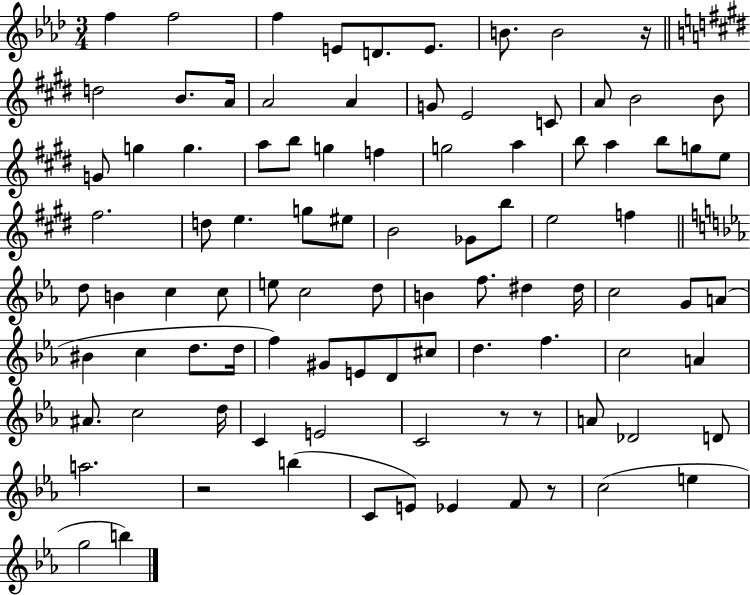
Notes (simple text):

F5/q F5/h F5/q E4/e D4/e. E4/e. B4/e. B4/h R/s D5/h B4/e. A4/s A4/h A4/q G4/e E4/h C4/e A4/e B4/h B4/e G4/e G5/q G5/q. A5/e B5/e G5/q F5/q G5/h A5/q B5/e A5/q B5/e G5/e E5/e F#5/h. D5/e E5/q. G5/e E#5/e B4/h Gb4/e B5/e E5/h F5/q D5/e B4/q C5/q C5/e E5/e C5/h D5/e B4/q F5/e. D#5/q D#5/s C5/h G4/e A4/e B#4/q C5/q D5/e. D5/s F5/q G#4/e E4/e D4/e C#5/e D5/q. F5/q. C5/h A4/q A#4/e. C5/h D5/s C4/q E4/h C4/h R/e R/e A4/e Db4/h D4/e A5/h. R/h B5/q C4/e E4/e Eb4/q F4/e R/e C5/h E5/q G5/h B5/q